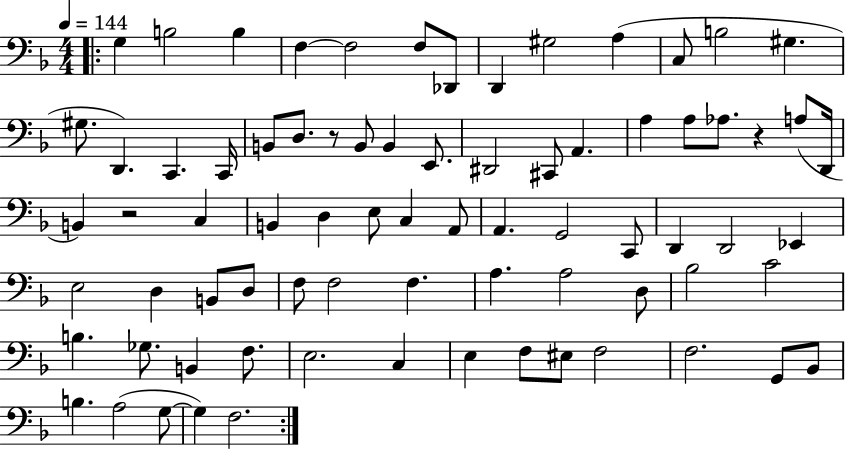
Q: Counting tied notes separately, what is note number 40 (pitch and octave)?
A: C2